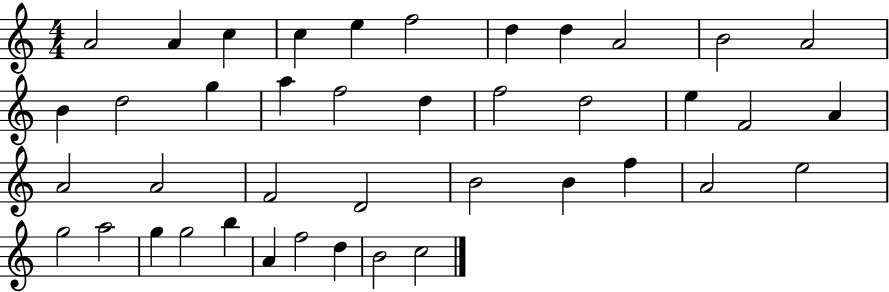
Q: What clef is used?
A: treble